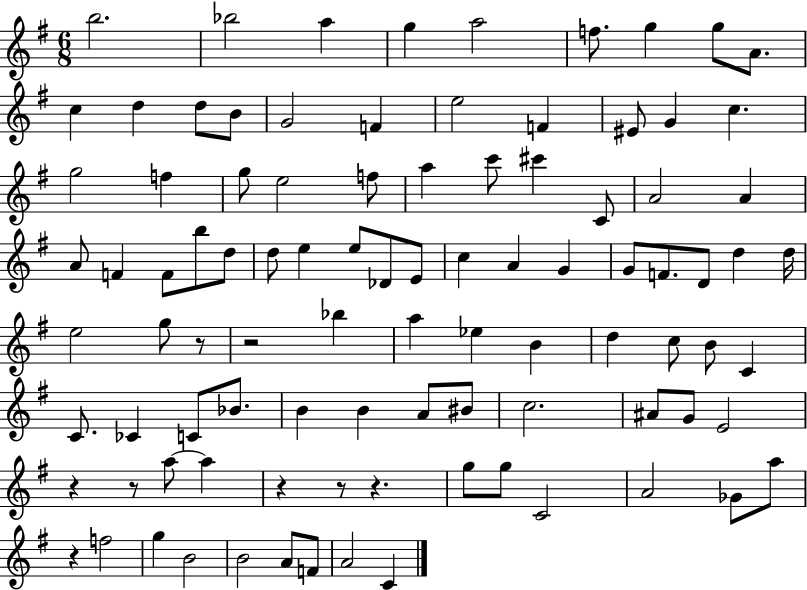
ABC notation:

X:1
T:
M:6/8
L:1/8
K:G
b6 | _b4 a2 | g2 a4 | =f3/2 g2 g A3/2 |
c2 d2 d B | G4 =F2 | e4 =F2 | ^E G2 c3 |
g4 =f2 | g e4 =f | a2 c' ^c'2 =C | A4 A2 |
A =F2 =F b d | d e2 e _D E | c2 A2 G2 | G =F3/2 D d2 d/2 |
e4 g z | z4 _b2 | a2 _e2 B2 | d2 c B C2 |
C3/2 _C2 =C _B3/2 | B2 B2 A ^B | c6 | ^A G E4 |
z2 z a- a2 | z2 z z3 | g g C4 | A4 _G a |
z2 =f4 | g2 B4 | B4 A =F | A4 C2 |]